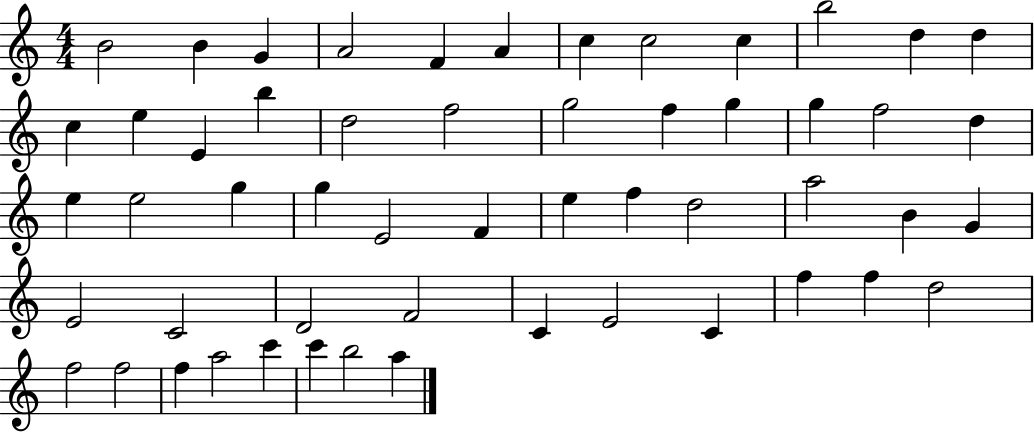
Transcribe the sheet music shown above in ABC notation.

X:1
T:
M:4/4
L:1/8
K:C
B4 B2 G2 | A4 F2 A2 | c2 c4 c2 | b4 d2 d2 |
c2 e2 E2 b2 | d4 f4 | g4 f2 g2 | g2 f4 d2 |
e2 e4 g2 | g2 E4 F2 | e2 f2 d4 | a4 B2 G2 |
E4 C4 | D4 F4 | C2 E4 C2 | f2 f2 d4 |
f4 f4 | f2 a4 c'2 | c'2 b4 a2 |]